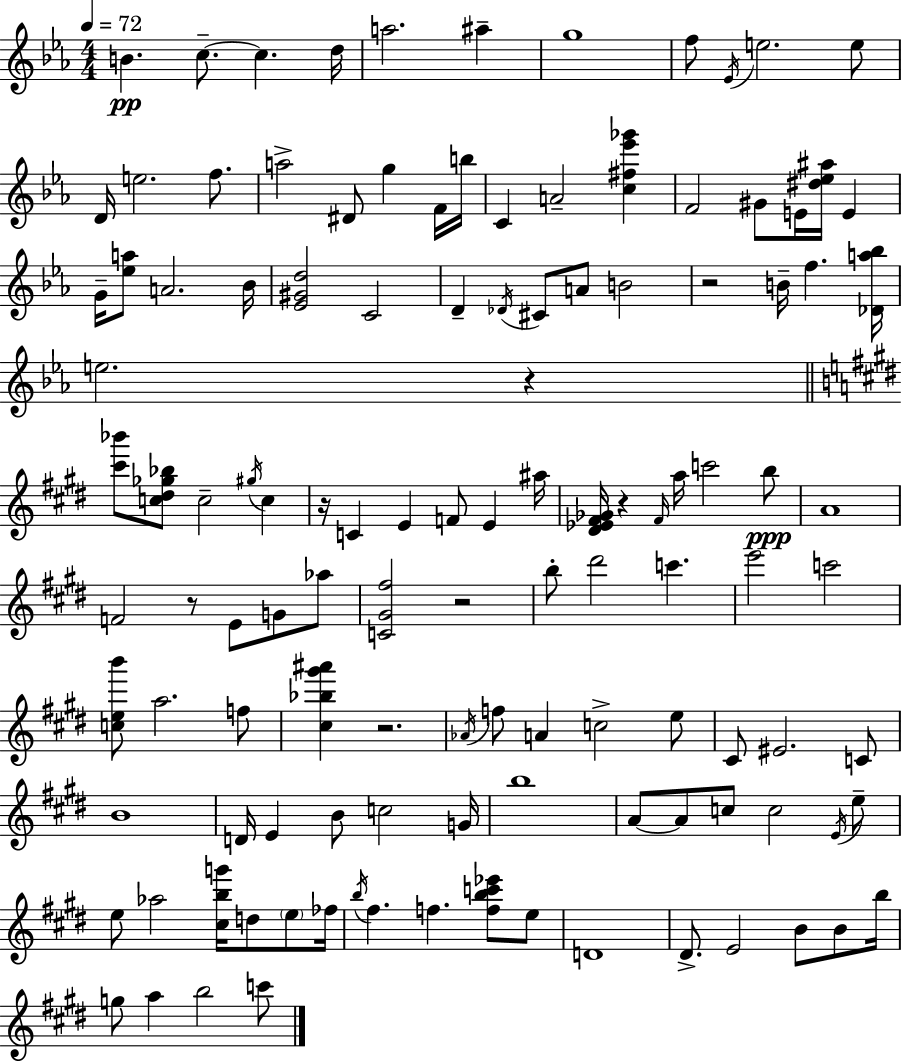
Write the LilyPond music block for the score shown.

{
  \clef treble
  \numericTimeSignature
  \time 4/4
  \key ees \major
  \tempo 4 = 72
  b'4.\pp c''8.--~ c''4. d''16 | a''2. ais''4-- | g''1 | f''8 \acciaccatura { ees'16 } e''2. e''8 | \break d'16 e''2. f''8. | a''2-> dis'8 g''4 f'16 b''16 | c'4 a'2-- <c'' fis'' ees''' ges'''>4 | f'2 gis'8 e'16 <dis'' ees'' ais''>16 e'4 | \break g'16-- <ees'' a''>8 a'2. bes'16 | <ees' gis' d''>2 c'2 | d'4-- \acciaccatura { des'16 } cis'8 a'8 b'2 | r2 b'16-- f''4. <des' a'' bes''>16 | \break e''2. r4 | \bar "||" \break \key e \major <cis''' bes'''>8 <c'' dis'' ges'' bes''>8 c''2-- \acciaccatura { gis''16 } c''4 | r16 c'4 e'4 f'8 e'4 ais''16 | <dis' ees' fis' ges'>16 r4 \grace { fis'16 } a''16 c'''2 b''8\ppp | a'1 | \break f'2 r8 e'8 g'8 aes''8 | <c' gis' fis''>2 r2 | b''8-. dis'''2 c'''4. | e'''2 c'''2 | \break <c'' e'' b'''>8 a''2. f''8 | <cis'' bes'' gis''' ais'''>4 r2. | \acciaccatura { aes'16 } f''8 a'4 c''2-> e''8 | cis'8 eis'2. c'8 | \break b'1 | d'16 e'4 b'8 c''2 g'16 | b''1 | a'8~ a'8 c''8 c''2 \acciaccatura { e'16 } e''8-- | \break e''8 aes''2 <cis'' b'' g'''>16 d''8 \parenthesize e''8 fes''16 | \acciaccatura { b''16 } fis''4. f''4. <f'' b'' c''' ees'''>8 e''8 | d'1 | dis'8.-> e'2 b'8 b'8 b''16 | \break g''8 a''4 b''2 c'''8 | \bar "|."
}